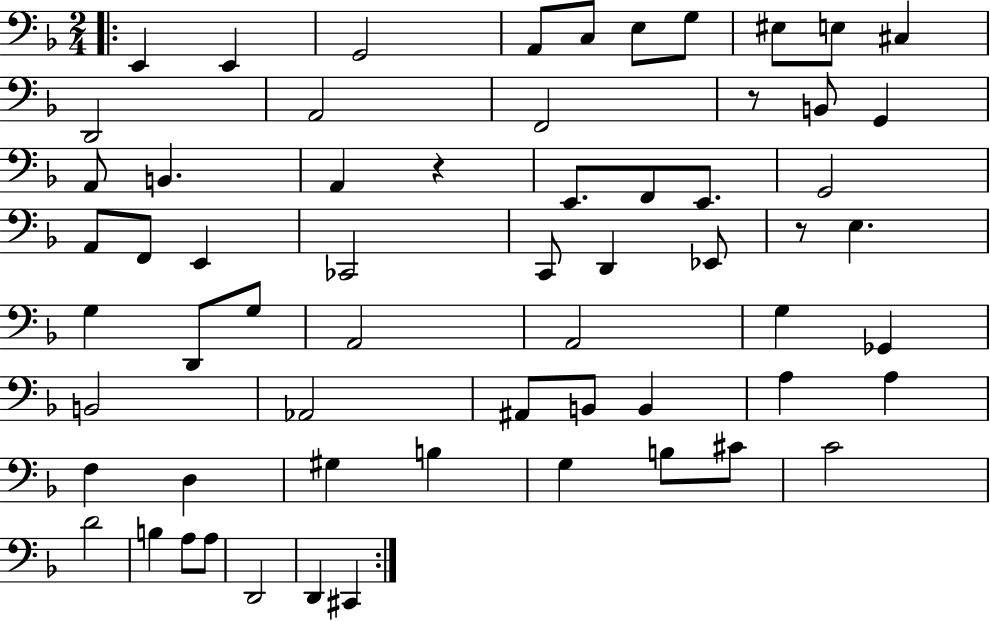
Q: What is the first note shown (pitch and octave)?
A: E2